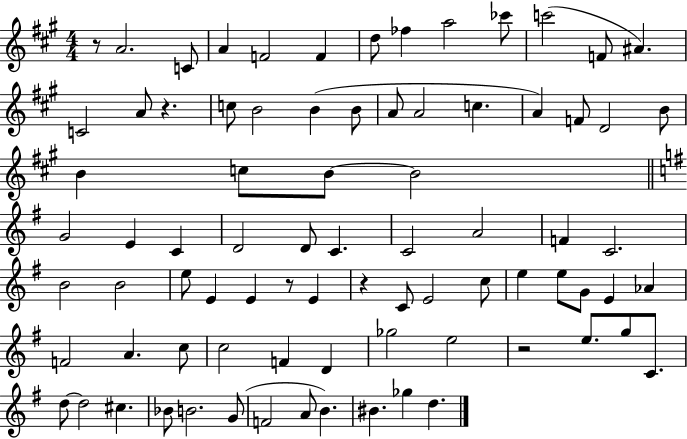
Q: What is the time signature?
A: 4/4